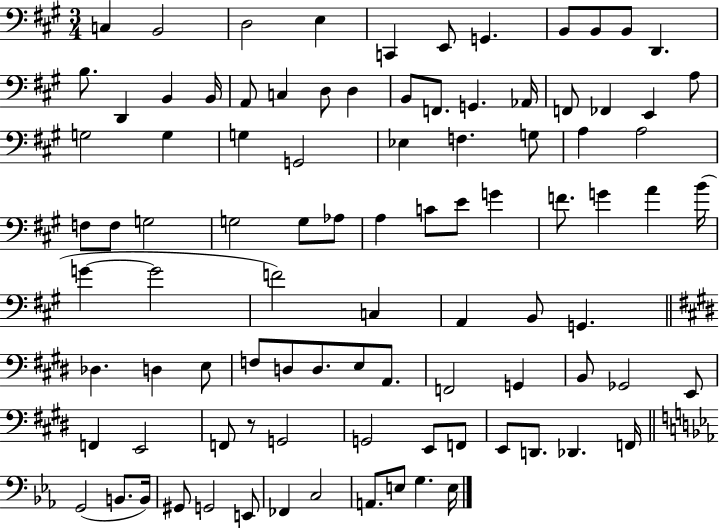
X:1
T:
M:3/4
L:1/8
K:A clef=bass
=C,2 B,,4 | D,4 E,2 | =C,,2 E,, =G,,3 | B,, B,, B,, D,,3 |
B,3/2 D,,2 B,,2 B,,/2 | A,, =C,2 D, D,2 | B,, =F,,3/2 =G,,3 _A,,/2 | =F,, _F,,2 E,,2 A, |
=G,4 =G,2 | =G,2 =G,,4 | _E,2 =F,3 =G, | A,2 A,4 |
=F, =F, =G,4 | =G,4 =G, _A, | A,2 =C E =G2 | =F3/2 =G2 A2 (B/2 |
=G2- =G4 | =F4) =C,2 | A,,2 B,, =G,,3 ||
K:E clef=bass
_D,3 =D,2 E, | =F, =D, =D,3/2 E, A,,3/2 | =F,,4 =G,,2 | B,, _G,,4 E,, |
=F,,2 E,,4 | =F,, z =G,,4 | =G,,4 E,, =F,, | E,, =D,,3/2 _D,,3 =F,,/2 ||
K:Eb clef=bass
(G,,4 =B,,3/2 =B,,/2) | ^G,, =G,,4 =E,, | _F,,2 C,4 | =A,,3/2 =E, G,3 =E,/2 |]